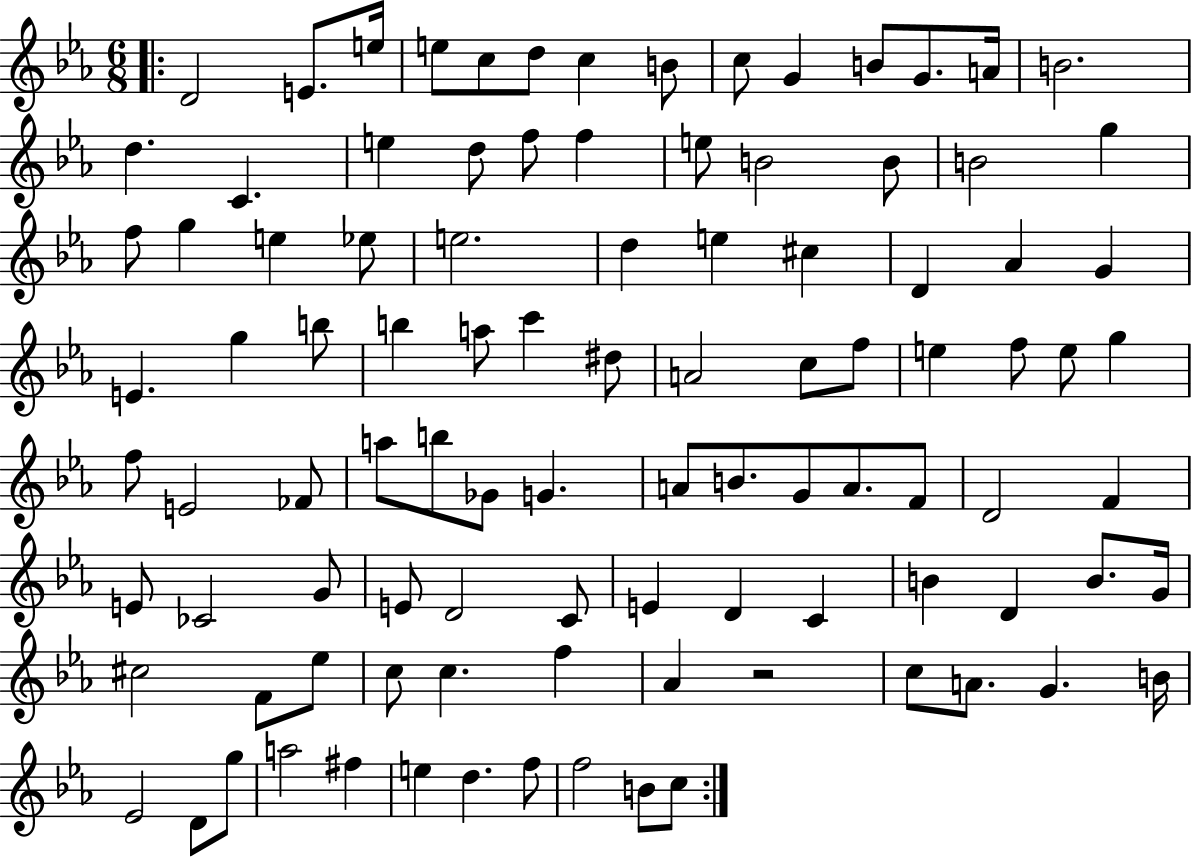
X:1
T:
M:6/8
L:1/8
K:Eb
|: D4 =E3/2 =e/2 | =e c d c2 =B | c G2 =B G3/2 =A/2 | =B6 |
d3 C3 | =e2 d f f2 | =e =B4 =B | =B4 g2 |
f g2 =e2 _e | =e6 | d2 =e2 ^c2 | D2 A2 G2 |
=E3 g2 =b | =b2 =a c'2 ^d | =A4 c f | =e2 f =e g2 |
f =E4 _F | =a =b _G =G3 | =A =B3/2 G =A3/2 F | D4 F2 |
=E _C4 G | =E D4 C | =E2 D2 C2 | =B2 D2 =B3/2 G/2 |
^c4 F e | c c3 f2 | A2 z4 | c =A3/2 G3 =B/2 |
E4 D g | =a4 ^f2 | =e2 d3 f | f4 =B c :|